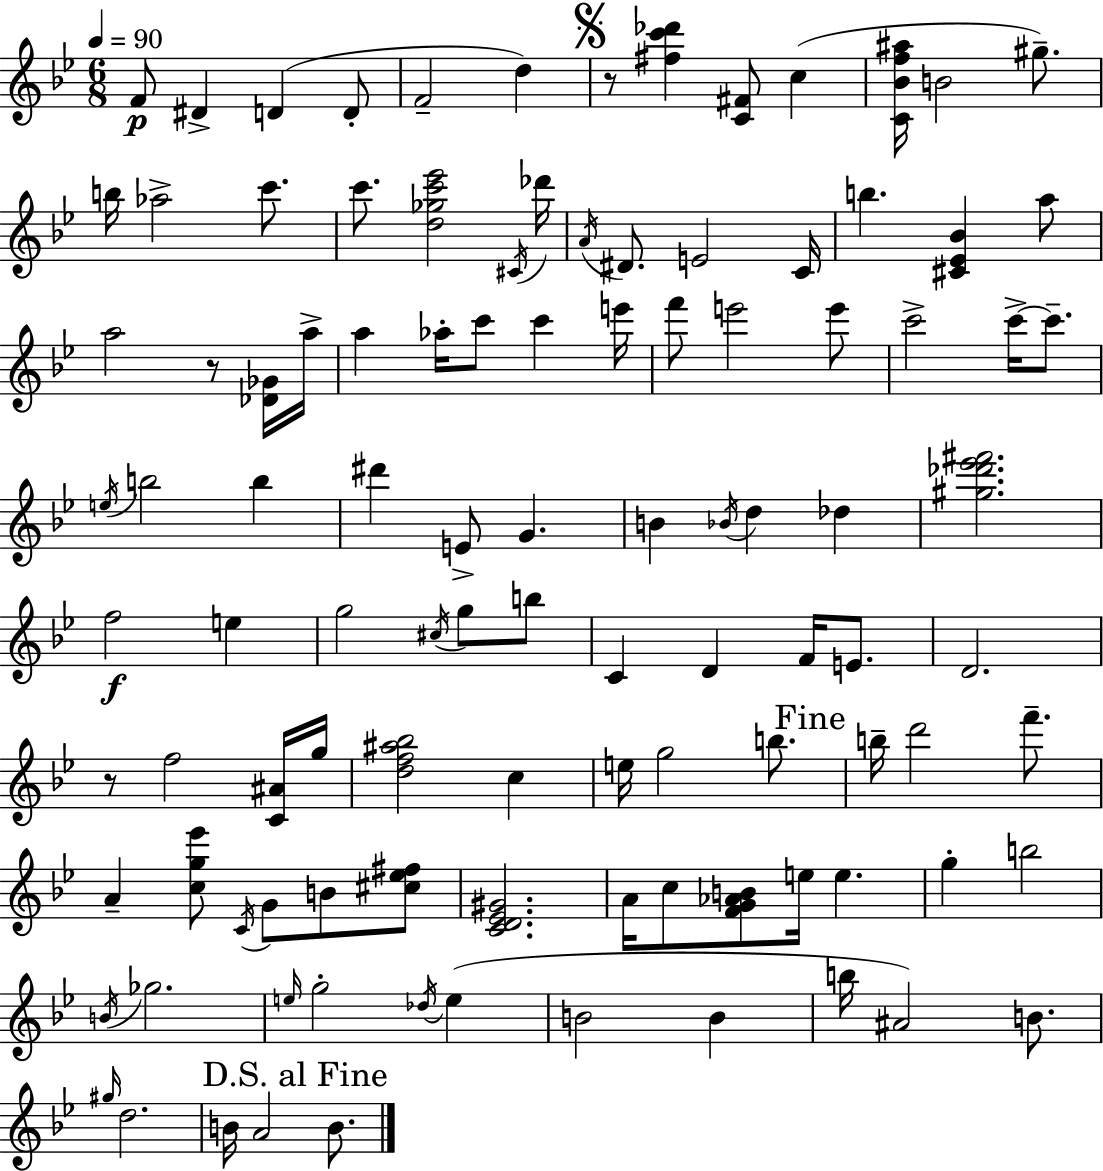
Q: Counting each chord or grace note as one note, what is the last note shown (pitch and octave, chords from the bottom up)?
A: B4